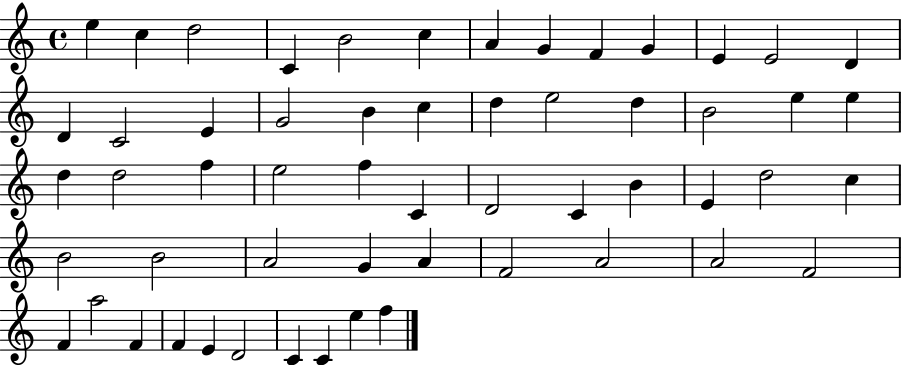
{
  \clef treble
  \time 4/4
  \defaultTimeSignature
  \key c \major
  e''4 c''4 d''2 | c'4 b'2 c''4 | a'4 g'4 f'4 g'4 | e'4 e'2 d'4 | \break d'4 c'2 e'4 | g'2 b'4 c''4 | d''4 e''2 d''4 | b'2 e''4 e''4 | \break d''4 d''2 f''4 | e''2 f''4 c'4 | d'2 c'4 b'4 | e'4 d''2 c''4 | \break b'2 b'2 | a'2 g'4 a'4 | f'2 a'2 | a'2 f'2 | \break f'4 a''2 f'4 | f'4 e'4 d'2 | c'4 c'4 e''4 f''4 | \bar "|."
}